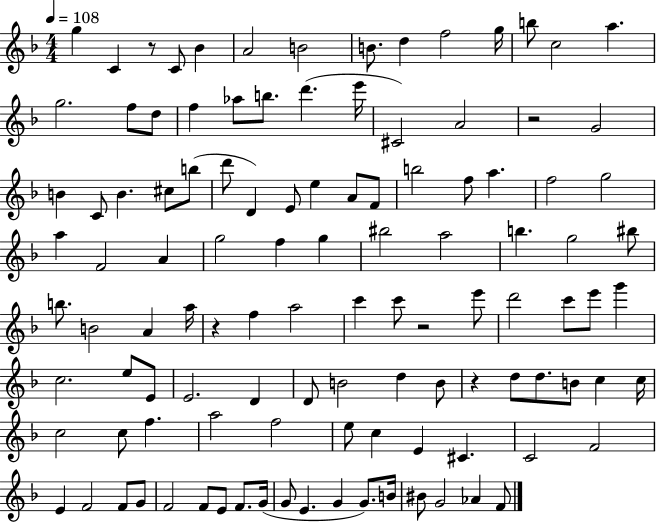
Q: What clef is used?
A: treble